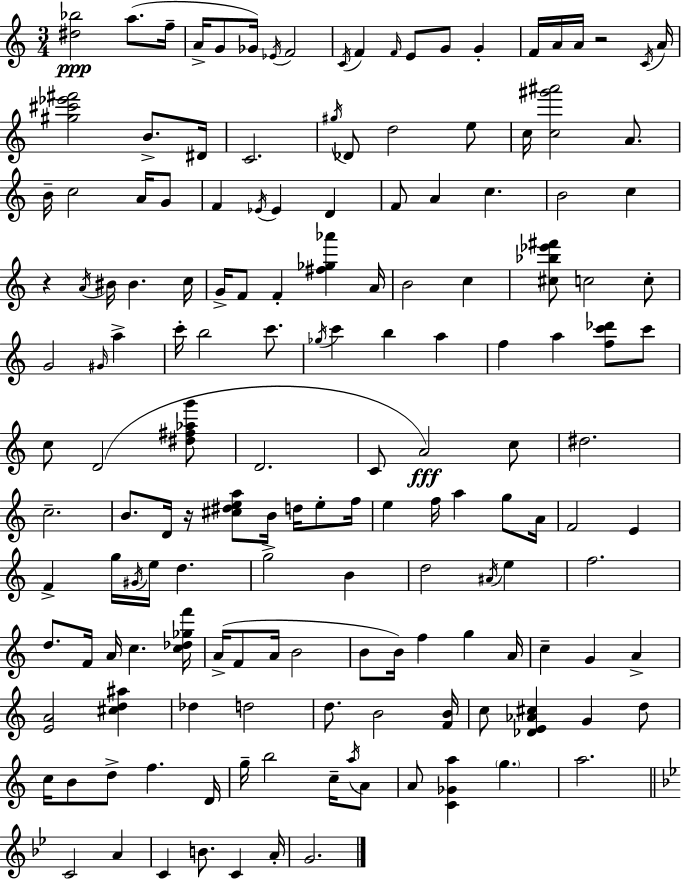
X:1
T:
M:3/4
L:1/8
K:Am
!ppp![^d_b]4 (a3/2 !tenuto!f/2 | !accent!A/2 G _G/2) {/_E/2} F4 | {/C/2} F2 {F/2} E G .G2 | F/2 A/2 A/2 z4 {/C/2} A/2 |
[^g^c'_e'^f']4 !accent!B3/2 ^D/2 | C6 | {/^g/2} _D =d4 e | c/2 [c^g'^a']4 =A3/2 |
!tenuto!B/2 c4 A/2 G | F2 {/_E/2} _E2 D2 | F A2 c3 | B4 c2 |
z2 {/A/2} ^B/2 ^B3 c/2 | !accent!G/2 F .F2 [^f_g_a']2 =A/2 | B4 c2 | [^c_b_e'^f'] =c4 .=c |
G4 {^G/2} !accent!a2 | .c'/2 b4 c'3/2 | {/_g/2} c'2 b2 a2 | f2 a2 [fc'_d'] c' |
c (D4 [^d^f_ag'] | D6 | C !fff!A4) c | ^d6 |
!tenuto!c6 | B3/2 D/2 z/2 [^c^dea] B/2 =d/2 .e f/2 | e2 f/2 a2 g A/2 | F4 E2 |
!accent!F2 g/2 {/^G/2} e/2 d3 | !accent!g4 B2 | d4 {/^A/2} e2 | f6 |
d3/2 F/2 A/2 c3 [c_d_gf']/2 | (!accent!A/2 F A/2 B4 | B B/2) f2 g2 A/2 | !tenuto!c2 G2 !accent!A2 |
[EA]4 [^cd^a]2 | _d2 =d4 | d3/2 B4 [FB]/2 | c [_DE_A^c]2 G2 =d |
c/2 B !accent!d f3 D/2 | !tenuto!g/2 b4 !tenuto!c/2 {/a/2} A | A [C_Ga]2 =g3 | a6 ||
K:Gm
C4 A2 | C2 =B3/2 C2 .A/2 | G6 |]